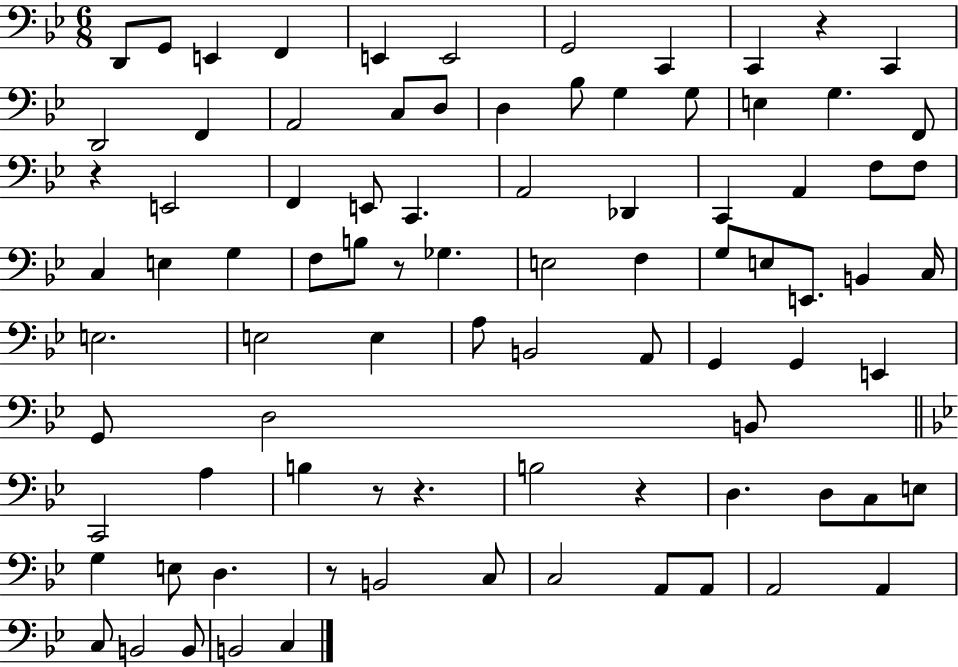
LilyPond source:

{
  \clef bass
  \numericTimeSignature
  \time 6/8
  \key bes \major
  d,8 g,8 e,4 f,4 | e,4 e,2 | g,2 c,4 | c,4 r4 c,4 | \break d,2 f,4 | a,2 c8 d8 | d4 bes8 g4 g8 | e4 g4. f,8 | \break r4 e,2 | f,4 e,8 c,4. | a,2 des,4 | c,4 a,4 f8 f8 | \break c4 e4 g4 | f8 b8 r8 ges4. | e2 f4 | g8 e8 e,8. b,4 c16 | \break e2. | e2 e4 | a8 b,2 a,8 | g,4 g,4 e,4 | \break g,8 d2 b,8 | \bar "||" \break \key bes \major c,2 a4 | b4 r8 r4. | b2 r4 | d4. d8 c8 e8 | \break g4 e8 d4. | r8 b,2 c8 | c2 a,8 a,8 | a,2 a,4 | \break c8 b,2 b,8 | b,2 c4 | \bar "|."
}